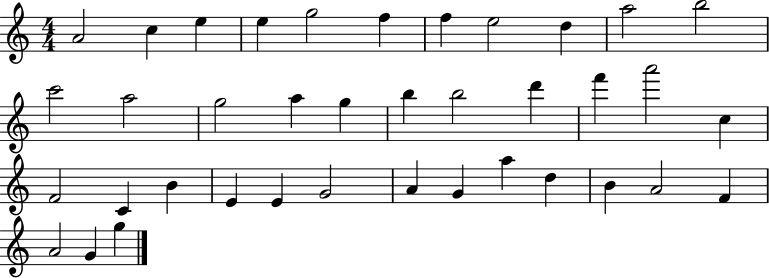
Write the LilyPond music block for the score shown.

{
  \clef treble
  \numericTimeSignature
  \time 4/4
  \key c \major
  a'2 c''4 e''4 | e''4 g''2 f''4 | f''4 e''2 d''4 | a''2 b''2 | \break c'''2 a''2 | g''2 a''4 g''4 | b''4 b''2 d'''4 | f'''4 a'''2 c''4 | \break f'2 c'4 b'4 | e'4 e'4 g'2 | a'4 g'4 a''4 d''4 | b'4 a'2 f'4 | \break a'2 g'4 g''4 | \bar "|."
}